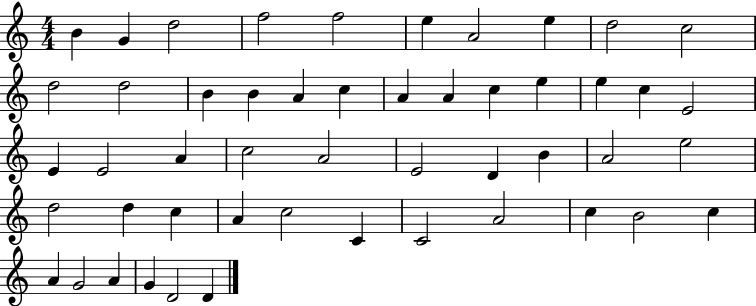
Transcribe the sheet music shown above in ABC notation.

X:1
T:
M:4/4
L:1/8
K:C
B2 G2 d4 | f4 f4 | e2 A4 e2 | d4 c4 |
d4 d4 | B2 B2 A2 c2 | A2 A2 c2 e2 | e2 c2 E4 |
E2 E4 A2 | c4 A4 | E4 D2 B2 | A4 e4 |
d4 d2 c2 | A2 c4 C2 | C4 A4 | c2 B4 c2 |
A2 G4 A2 | G2 D4 D2 |]